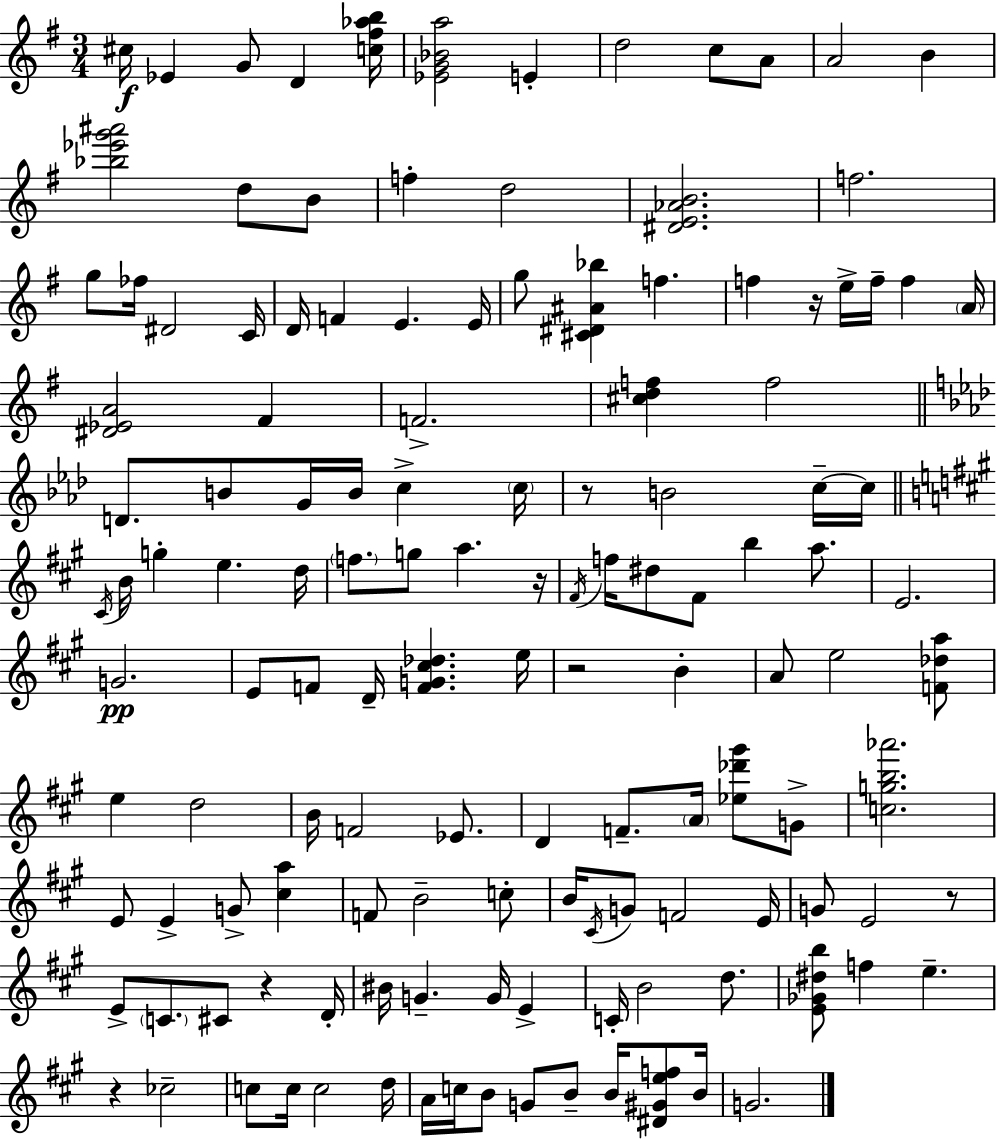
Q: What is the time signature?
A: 3/4